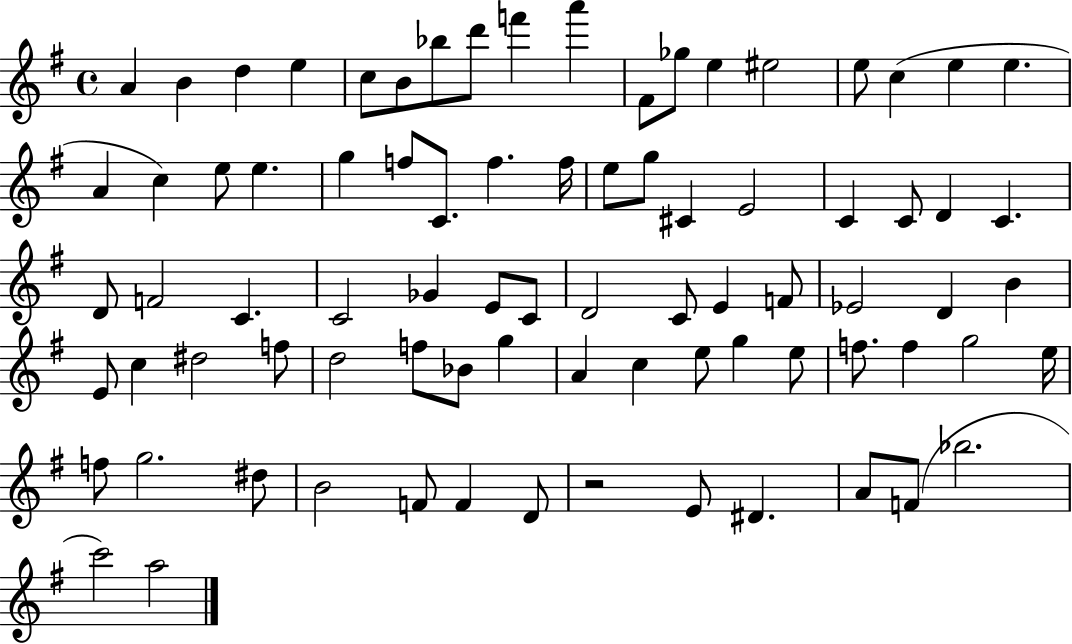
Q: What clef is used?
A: treble